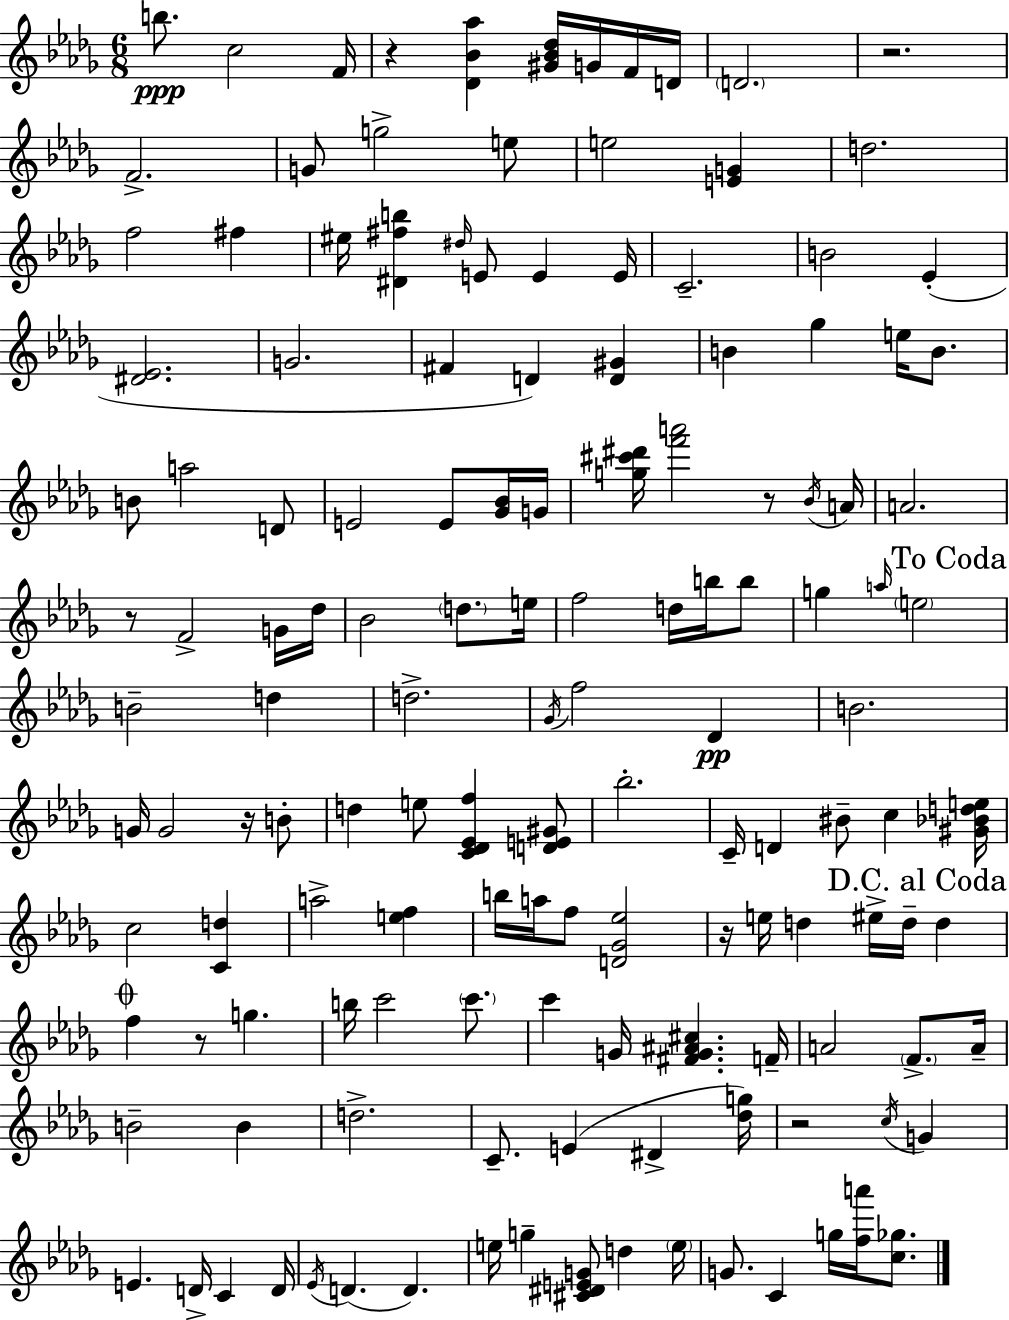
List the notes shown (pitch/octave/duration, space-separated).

B5/e. C5/h F4/s R/q [Db4,Bb4,Ab5]/q [G#4,Bb4,Db5]/s G4/s F4/s D4/s D4/h. R/h. F4/h. G4/e G5/h E5/e E5/h [E4,G4]/q D5/h. F5/h F#5/q E#5/s [D#4,F#5,B5]/q {D#5/s} E4/e E4/q E4/s C4/h. B4/h Eb4/q [D#4,Eb4]/h. G4/h. F#4/q D4/q [D4,G#4]/q B4/q Gb5/q E5/s B4/e. B4/e A5/h D4/e E4/h E4/e [Gb4,Bb4]/s G4/s [G5,C#6,D#6]/s [F6,A6]/h R/e {Bb4/s} A4/s A4/h. R/e F4/h G4/s Db5/s Bb4/h D5/e. E5/s F5/h D5/s B5/s B5/e G5/q {A5/s} E5/h B4/h D5/q D5/h. {Gb4/s} F5/h Db4/q B4/h. G4/s G4/h R/s B4/e D5/q E5/e [C4,Db4,Eb4,F5]/q [D4,E4,G#4]/e Bb5/h. C4/s D4/q B#4/e C5/q [G#4,Bb4,D5,E5]/s C5/h [C4,D5]/q A5/h [E5,F5]/q B5/s A5/s F5/e [D4,Gb4,Eb5]/h R/s E5/s D5/q E#5/s D5/s D5/q F5/q R/e G5/q. B5/s C6/h C6/e. C6/q G4/s [F#4,G4,A#4,C#5]/q. F4/s A4/h F4/e. A4/s B4/h B4/q D5/h. C4/e. E4/q D#4/q [Db5,G5]/s R/h {C5/s} G4/q E4/q. D4/s C4/q D4/s {Eb4/s} D4/q. D4/q. E5/s G5/q [C#4,D#4,E4,G4]/e D5/q E5/s G4/e. C4/q G5/s [F5,A6]/s [C5,Gb5]/e.